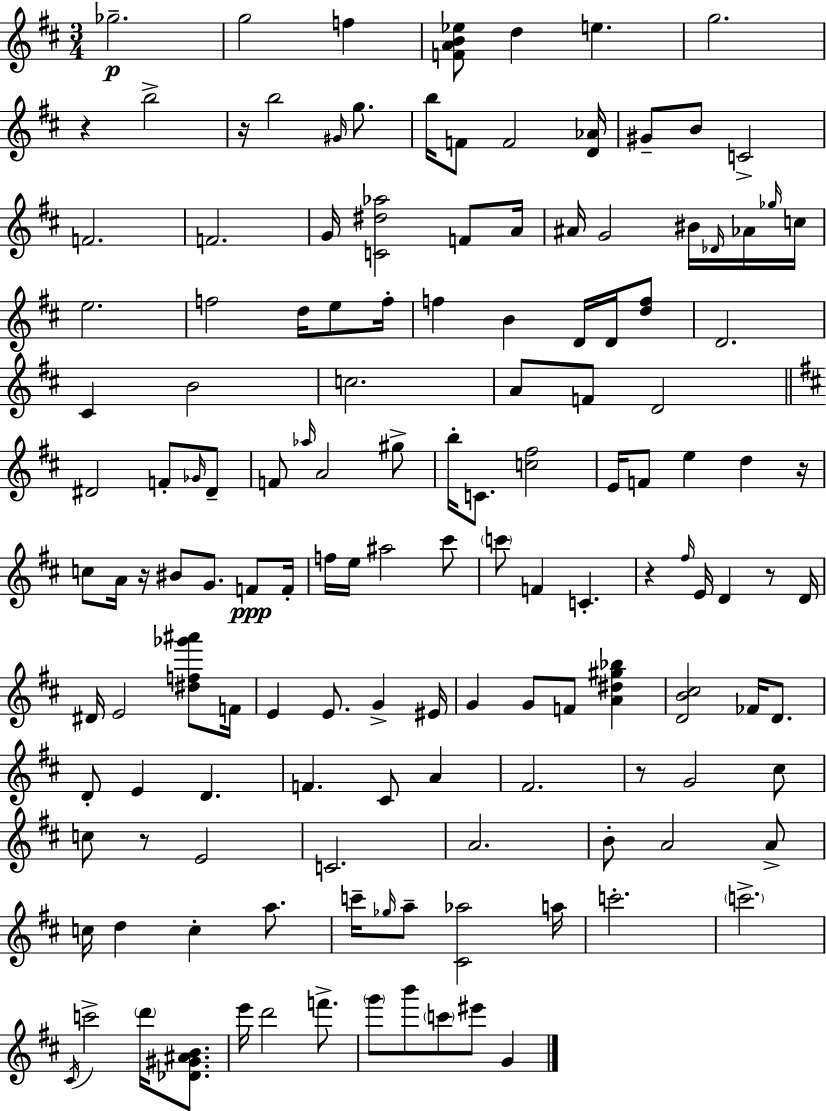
{
  \clef treble
  \numericTimeSignature
  \time 3/4
  \key d \major
  ges''2.--\p | g''2 f''4 | <f' a' b' ees''>8 d''4 e''4. | g''2. | \break r4 b''2-> | r16 b''2 \grace { gis'16 } g''8. | b''16 f'8 f'2 <d' aes'>16 | gis'8-- b'8 c'2-> | \break f'2. | f'2. | g'16 <c' dis'' aes''>2 f'8 a'16 | ais'16 g'2 bis'16 \grace { des'16 } aes'16 \grace { ges''16 } c''16 | \break e''2. | f''2 d''16 e''8 f''16-. | f''4 b'4 d'16 d'16 <d'' f''>8 | d'2. | \break cis'4 b'2 | c''2. | a'8 f'8 d'2 | \bar "||" \break \key d \major dis'2 f'8-. \grace { ges'16 } dis'8-- | f'8 \grace { aes''16 } a'2 gis''8-> | b''16-. c'8. <c'' fis''>2 | e'16 f'8 e''4 d''4 r16 | \break c''8 a'16 r16 bis'8 g'8. f'8\ppp f'16-. | f''16 e''16 ais''2 cis'''8 | \parenthesize c'''8 f'4 c'4.-. | r4 \grace { fis''16 } e'16 d'4 r8 d'16 | \break dis'16 e'2 <dis'' f'' ges''' ais'''>8 f'16 | e'4 e'8. g'4-> eis'16 | g'4 g'8 f'8 <a' dis'' gis'' bes''>4 | <d' b' cis''>2 fes'16 d'8. | \break d'8-. e'4 d'4. | f'4. cis'8 a'4 | fis'2. | r8 g'2 cis''8 | \break c''8 r8 e'2 | c'2. | a'2. | b'8-. a'2 a'8-> | \break c''16 d''4 c''4-. a''8. | c'''16-- \grace { ges''16 } a''8-- <cis' aes''>2 a''16 | c'''2.-. | \parenthesize c'''2.-> | \break \acciaccatura { cis'16 } c'''2-> \parenthesize d'''16 <des' gis' ais' b'>8. | e'''16 d'''2 f'''8.-> | \parenthesize g'''8 b'''8 \parenthesize c'''8 eis'''8 g'4 | \bar "|."
}